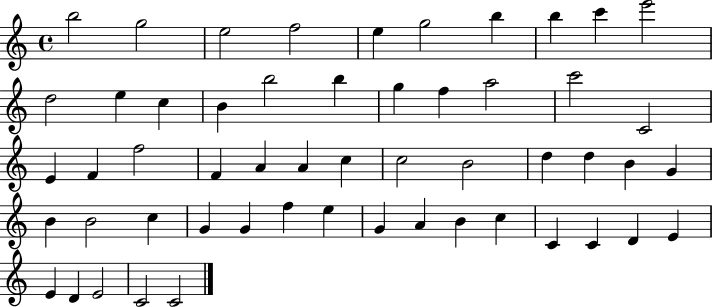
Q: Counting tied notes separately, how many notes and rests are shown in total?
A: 54